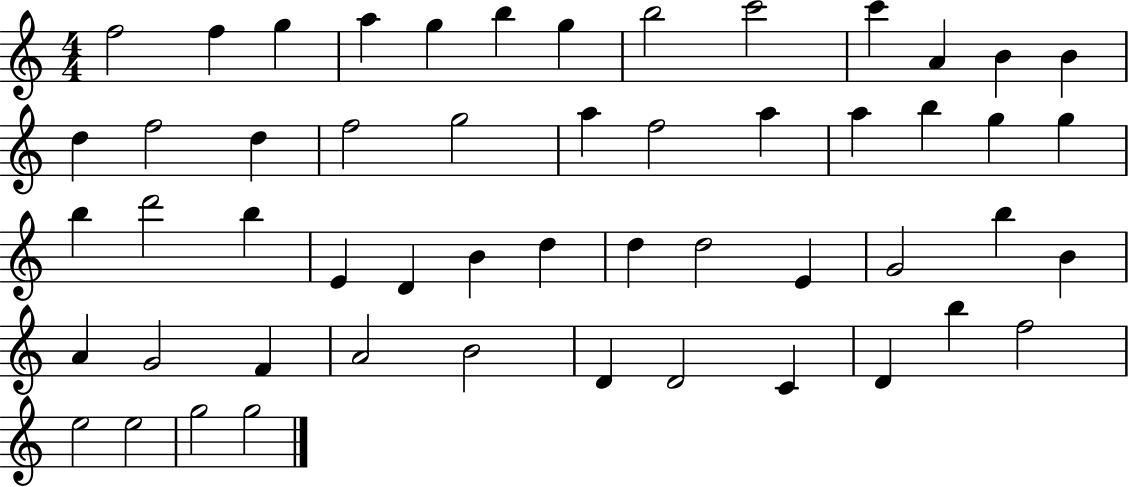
{
  \clef treble
  \numericTimeSignature
  \time 4/4
  \key c \major
  f''2 f''4 g''4 | a''4 g''4 b''4 g''4 | b''2 c'''2 | c'''4 a'4 b'4 b'4 | \break d''4 f''2 d''4 | f''2 g''2 | a''4 f''2 a''4 | a''4 b''4 g''4 g''4 | \break b''4 d'''2 b''4 | e'4 d'4 b'4 d''4 | d''4 d''2 e'4 | g'2 b''4 b'4 | \break a'4 g'2 f'4 | a'2 b'2 | d'4 d'2 c'4 | d'4 b''4 f''2 | \break e''2 e''2 | g''2 g''2 | \bar "|."
}